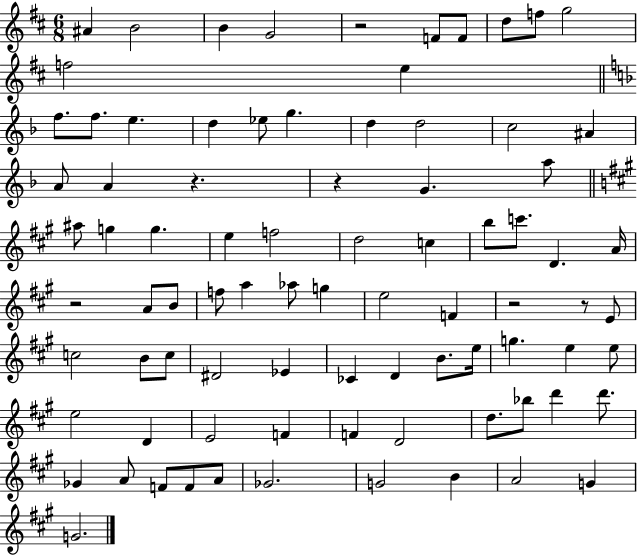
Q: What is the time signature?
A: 6/8